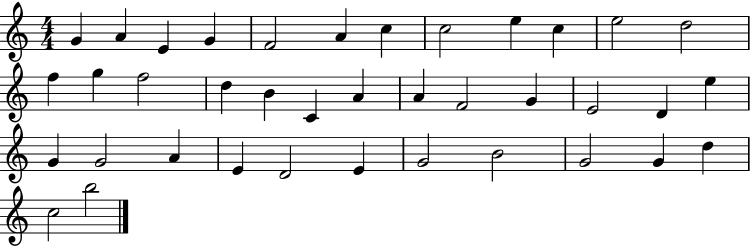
G4/q A4/q E4/q G4/q F4/h A4/q C5/q C5/h E5/q C5/q E5/h D5/h F5/q G5/q F5/h D5/q B4/q C4/q A4/q A4/q F4/h G4/q E4/h D4/q E5/q G4/q G4/h A4/q E4/q D4/h E4/q G4/h B4/h G4/h G4/q D5/q C5/h B5/h